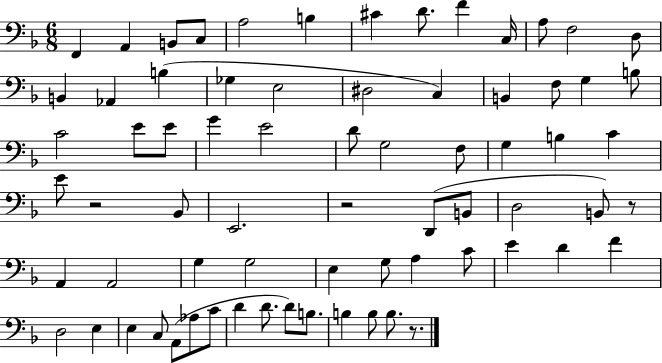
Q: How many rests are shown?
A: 4